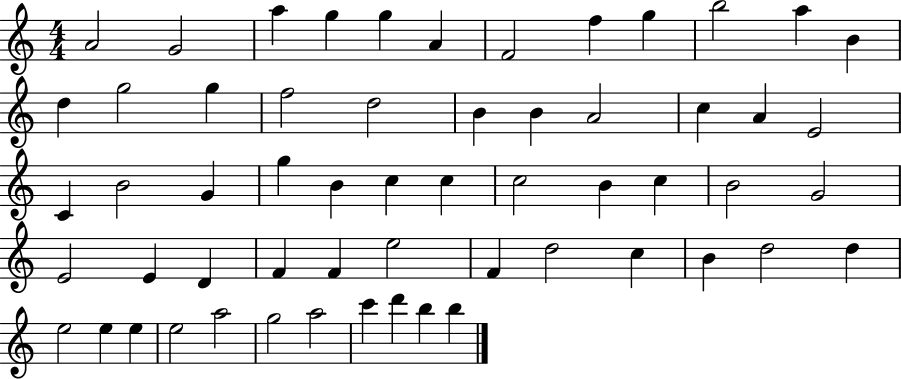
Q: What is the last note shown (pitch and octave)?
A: B5